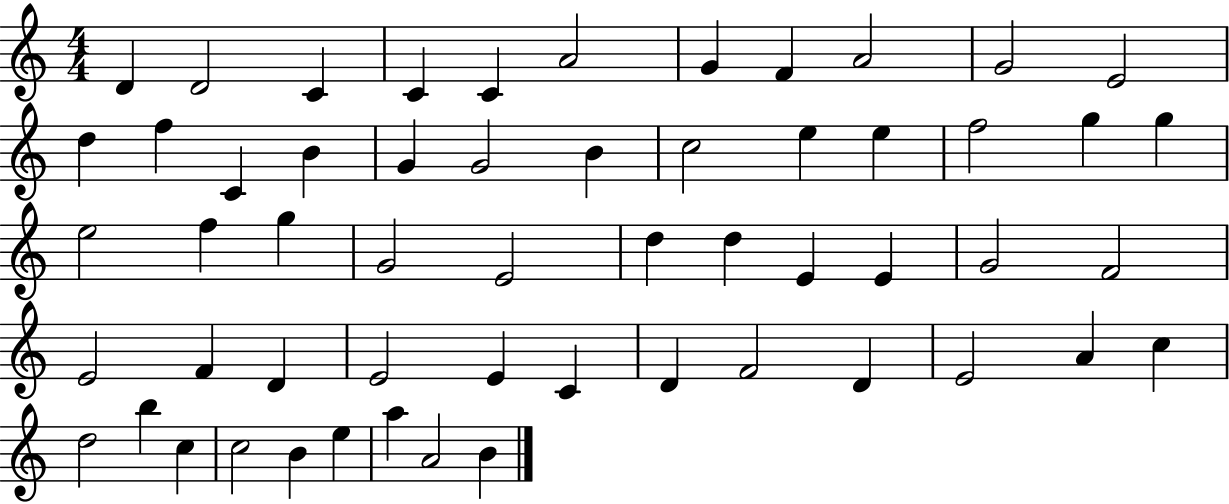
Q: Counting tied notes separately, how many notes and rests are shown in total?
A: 56